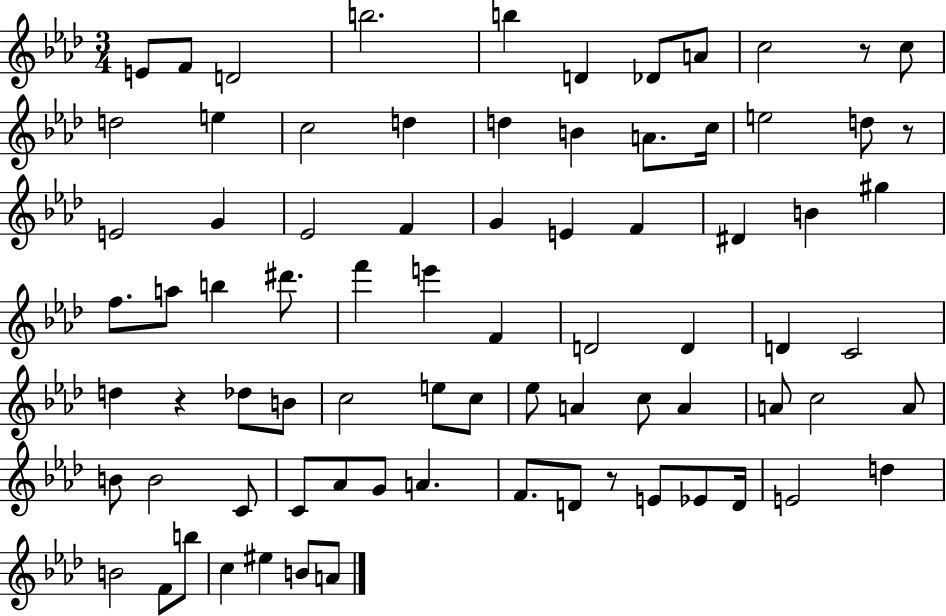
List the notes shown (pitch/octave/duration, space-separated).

E4/e F4/e D4/h B5/h. B5/q D4/q Db4/e A4/e C5/h R/e C5/e D5/h E5/q C5/h D5/q D5/q B4/q A4/e. C5/s E5/h D5/e R/e E4/h G4/q Eb4/h F4/q G4/q E4/q F4/q D#4/q B4/q G#5/q F5/e. A5/e B5/q D#6/e. F6/q E6/q F4/q D4/h D4/q D4/q C4/h D5/q R/q Db5/e B4/e C5/h E5/e C5/e Eb5/e A4/q C5/e A4/q A4/e C5/h A4/e B4/e B4/h C4/e C4/e Ab4/e G4/e A4/q. F4/e. D4/e R/e E4/e Eb4/e D4/s E4/h D5/q B4/h F4/e B5/e C5/q E#5/q B4/e A4/e